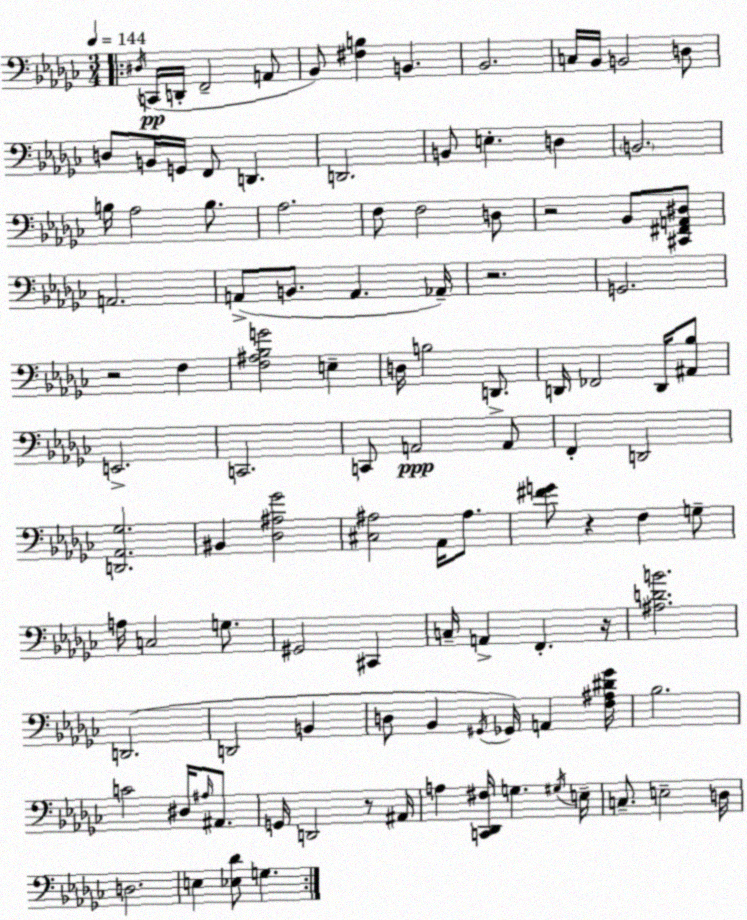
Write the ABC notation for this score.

X:1
T:
M:3/4
L:1/8
Q:1/4=144
K:Ebm clef=bass
|: {/^D,/2} (!pp!=C,,/2 .=D,,/2 !tenuto!F,,4 =A,, | B,,) [^F,=B,]2 =B,,3 | B,,6 | =C,/2 B,,/2 =B,,4 =D, |
=D, =B,,/2 =G,,/2 F,, =D,,3 | =D,,6 | =B,, .=E,3 =D,2 | =B,,6 |
=B,/2 A,4 =B,3/2 | A,6 | F, F,4 =D, | z4 B,, [^C,,^F,,=A,,^D,] |
=A,,6 | (!accent!=A,, =B,,3/2 =A,,3 !tenuto!_A,,/2) | z6 | =G,,6 |
z4 F,2 | [F,^A,B,=G]4 !tenuto!=E,2 | =D,/2 =B,4 !accent!=D,,3/2 | =D,,/2 _F,,4 =D,,/2 [^A,,B,] |
!accent!=E,,6 | =C,,6 | =C,, !ppp!=A,,4 =A,, | .F,,2 =D,,4 |
[=D,,A,,G,]6 | ^B,,2 [D,^A,G]4 | [^C,^A,]4 _A,,/2 ^A,3/2 | [^F=G] z2 =F,2 !tenuto!=G, |
=A,/2 =C,4 =G,3/2 | ^G,,4 ^C,,2 | !tenuto!=C,/2 !accent!=A,,2 .F,,3 z/2 | [^A,=D=B]6 |
(=D,,6 | =D,,4 =B,,2 | =D, B,,2 {/^G,,/2} _G,,/2) =A,,2 [F,^A,^D_G]/2 | B,6 |
=C4 ^D,/2 {^A,/2} ^A,,3/2 | =G,,/2 =D,,4 z ^A,,/2 | =A,2 [=C,,D,,^F,]/2 =G,3 {/^G,/2} !tenuto!=E,/2 | !tenuto!=C,3/2 !tenuto!=E,4 =D,/2 |
=D,6 | =E,2 [_E,D] =G,3 :|